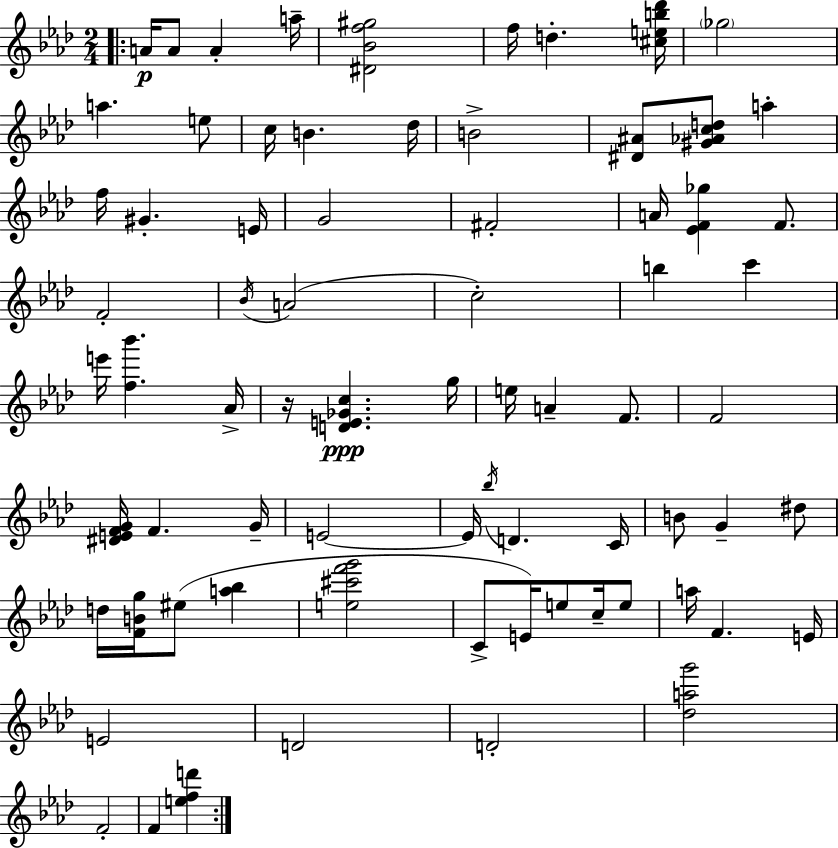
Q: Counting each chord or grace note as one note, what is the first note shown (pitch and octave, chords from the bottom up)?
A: A4